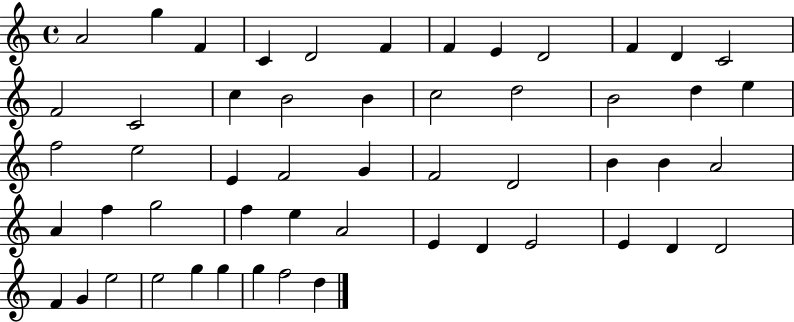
X:1
T:
M:C
L:1/8
K:C
A4 g2 F2 | C2 D4 F2 | F2 E2 D4 | F2 D2 C4 |
F4 C4 | c2 B4 B2 | c4 d4 | B4 d2 e2 |
f4 e4 | E2 F4 G2 | F4 D4 | B2 B2 A4 |
A2 f2 g4 | f2 e2 A4 | E2 D2 E4 | E2 D2 D4 |
F2 G2 e4 | e4 g2 g2 | g2 f4 d2 |]